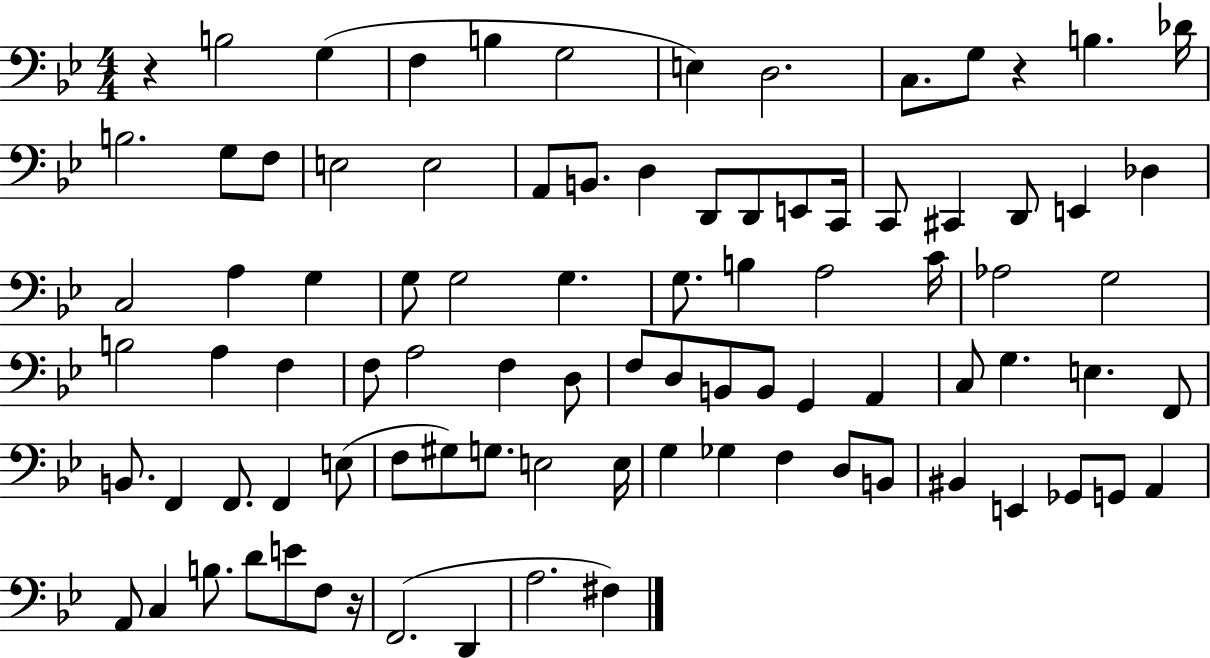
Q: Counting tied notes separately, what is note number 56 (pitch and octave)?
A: E3